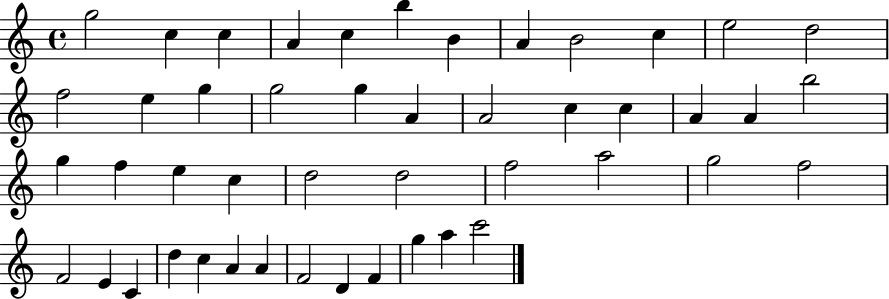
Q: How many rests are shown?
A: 0